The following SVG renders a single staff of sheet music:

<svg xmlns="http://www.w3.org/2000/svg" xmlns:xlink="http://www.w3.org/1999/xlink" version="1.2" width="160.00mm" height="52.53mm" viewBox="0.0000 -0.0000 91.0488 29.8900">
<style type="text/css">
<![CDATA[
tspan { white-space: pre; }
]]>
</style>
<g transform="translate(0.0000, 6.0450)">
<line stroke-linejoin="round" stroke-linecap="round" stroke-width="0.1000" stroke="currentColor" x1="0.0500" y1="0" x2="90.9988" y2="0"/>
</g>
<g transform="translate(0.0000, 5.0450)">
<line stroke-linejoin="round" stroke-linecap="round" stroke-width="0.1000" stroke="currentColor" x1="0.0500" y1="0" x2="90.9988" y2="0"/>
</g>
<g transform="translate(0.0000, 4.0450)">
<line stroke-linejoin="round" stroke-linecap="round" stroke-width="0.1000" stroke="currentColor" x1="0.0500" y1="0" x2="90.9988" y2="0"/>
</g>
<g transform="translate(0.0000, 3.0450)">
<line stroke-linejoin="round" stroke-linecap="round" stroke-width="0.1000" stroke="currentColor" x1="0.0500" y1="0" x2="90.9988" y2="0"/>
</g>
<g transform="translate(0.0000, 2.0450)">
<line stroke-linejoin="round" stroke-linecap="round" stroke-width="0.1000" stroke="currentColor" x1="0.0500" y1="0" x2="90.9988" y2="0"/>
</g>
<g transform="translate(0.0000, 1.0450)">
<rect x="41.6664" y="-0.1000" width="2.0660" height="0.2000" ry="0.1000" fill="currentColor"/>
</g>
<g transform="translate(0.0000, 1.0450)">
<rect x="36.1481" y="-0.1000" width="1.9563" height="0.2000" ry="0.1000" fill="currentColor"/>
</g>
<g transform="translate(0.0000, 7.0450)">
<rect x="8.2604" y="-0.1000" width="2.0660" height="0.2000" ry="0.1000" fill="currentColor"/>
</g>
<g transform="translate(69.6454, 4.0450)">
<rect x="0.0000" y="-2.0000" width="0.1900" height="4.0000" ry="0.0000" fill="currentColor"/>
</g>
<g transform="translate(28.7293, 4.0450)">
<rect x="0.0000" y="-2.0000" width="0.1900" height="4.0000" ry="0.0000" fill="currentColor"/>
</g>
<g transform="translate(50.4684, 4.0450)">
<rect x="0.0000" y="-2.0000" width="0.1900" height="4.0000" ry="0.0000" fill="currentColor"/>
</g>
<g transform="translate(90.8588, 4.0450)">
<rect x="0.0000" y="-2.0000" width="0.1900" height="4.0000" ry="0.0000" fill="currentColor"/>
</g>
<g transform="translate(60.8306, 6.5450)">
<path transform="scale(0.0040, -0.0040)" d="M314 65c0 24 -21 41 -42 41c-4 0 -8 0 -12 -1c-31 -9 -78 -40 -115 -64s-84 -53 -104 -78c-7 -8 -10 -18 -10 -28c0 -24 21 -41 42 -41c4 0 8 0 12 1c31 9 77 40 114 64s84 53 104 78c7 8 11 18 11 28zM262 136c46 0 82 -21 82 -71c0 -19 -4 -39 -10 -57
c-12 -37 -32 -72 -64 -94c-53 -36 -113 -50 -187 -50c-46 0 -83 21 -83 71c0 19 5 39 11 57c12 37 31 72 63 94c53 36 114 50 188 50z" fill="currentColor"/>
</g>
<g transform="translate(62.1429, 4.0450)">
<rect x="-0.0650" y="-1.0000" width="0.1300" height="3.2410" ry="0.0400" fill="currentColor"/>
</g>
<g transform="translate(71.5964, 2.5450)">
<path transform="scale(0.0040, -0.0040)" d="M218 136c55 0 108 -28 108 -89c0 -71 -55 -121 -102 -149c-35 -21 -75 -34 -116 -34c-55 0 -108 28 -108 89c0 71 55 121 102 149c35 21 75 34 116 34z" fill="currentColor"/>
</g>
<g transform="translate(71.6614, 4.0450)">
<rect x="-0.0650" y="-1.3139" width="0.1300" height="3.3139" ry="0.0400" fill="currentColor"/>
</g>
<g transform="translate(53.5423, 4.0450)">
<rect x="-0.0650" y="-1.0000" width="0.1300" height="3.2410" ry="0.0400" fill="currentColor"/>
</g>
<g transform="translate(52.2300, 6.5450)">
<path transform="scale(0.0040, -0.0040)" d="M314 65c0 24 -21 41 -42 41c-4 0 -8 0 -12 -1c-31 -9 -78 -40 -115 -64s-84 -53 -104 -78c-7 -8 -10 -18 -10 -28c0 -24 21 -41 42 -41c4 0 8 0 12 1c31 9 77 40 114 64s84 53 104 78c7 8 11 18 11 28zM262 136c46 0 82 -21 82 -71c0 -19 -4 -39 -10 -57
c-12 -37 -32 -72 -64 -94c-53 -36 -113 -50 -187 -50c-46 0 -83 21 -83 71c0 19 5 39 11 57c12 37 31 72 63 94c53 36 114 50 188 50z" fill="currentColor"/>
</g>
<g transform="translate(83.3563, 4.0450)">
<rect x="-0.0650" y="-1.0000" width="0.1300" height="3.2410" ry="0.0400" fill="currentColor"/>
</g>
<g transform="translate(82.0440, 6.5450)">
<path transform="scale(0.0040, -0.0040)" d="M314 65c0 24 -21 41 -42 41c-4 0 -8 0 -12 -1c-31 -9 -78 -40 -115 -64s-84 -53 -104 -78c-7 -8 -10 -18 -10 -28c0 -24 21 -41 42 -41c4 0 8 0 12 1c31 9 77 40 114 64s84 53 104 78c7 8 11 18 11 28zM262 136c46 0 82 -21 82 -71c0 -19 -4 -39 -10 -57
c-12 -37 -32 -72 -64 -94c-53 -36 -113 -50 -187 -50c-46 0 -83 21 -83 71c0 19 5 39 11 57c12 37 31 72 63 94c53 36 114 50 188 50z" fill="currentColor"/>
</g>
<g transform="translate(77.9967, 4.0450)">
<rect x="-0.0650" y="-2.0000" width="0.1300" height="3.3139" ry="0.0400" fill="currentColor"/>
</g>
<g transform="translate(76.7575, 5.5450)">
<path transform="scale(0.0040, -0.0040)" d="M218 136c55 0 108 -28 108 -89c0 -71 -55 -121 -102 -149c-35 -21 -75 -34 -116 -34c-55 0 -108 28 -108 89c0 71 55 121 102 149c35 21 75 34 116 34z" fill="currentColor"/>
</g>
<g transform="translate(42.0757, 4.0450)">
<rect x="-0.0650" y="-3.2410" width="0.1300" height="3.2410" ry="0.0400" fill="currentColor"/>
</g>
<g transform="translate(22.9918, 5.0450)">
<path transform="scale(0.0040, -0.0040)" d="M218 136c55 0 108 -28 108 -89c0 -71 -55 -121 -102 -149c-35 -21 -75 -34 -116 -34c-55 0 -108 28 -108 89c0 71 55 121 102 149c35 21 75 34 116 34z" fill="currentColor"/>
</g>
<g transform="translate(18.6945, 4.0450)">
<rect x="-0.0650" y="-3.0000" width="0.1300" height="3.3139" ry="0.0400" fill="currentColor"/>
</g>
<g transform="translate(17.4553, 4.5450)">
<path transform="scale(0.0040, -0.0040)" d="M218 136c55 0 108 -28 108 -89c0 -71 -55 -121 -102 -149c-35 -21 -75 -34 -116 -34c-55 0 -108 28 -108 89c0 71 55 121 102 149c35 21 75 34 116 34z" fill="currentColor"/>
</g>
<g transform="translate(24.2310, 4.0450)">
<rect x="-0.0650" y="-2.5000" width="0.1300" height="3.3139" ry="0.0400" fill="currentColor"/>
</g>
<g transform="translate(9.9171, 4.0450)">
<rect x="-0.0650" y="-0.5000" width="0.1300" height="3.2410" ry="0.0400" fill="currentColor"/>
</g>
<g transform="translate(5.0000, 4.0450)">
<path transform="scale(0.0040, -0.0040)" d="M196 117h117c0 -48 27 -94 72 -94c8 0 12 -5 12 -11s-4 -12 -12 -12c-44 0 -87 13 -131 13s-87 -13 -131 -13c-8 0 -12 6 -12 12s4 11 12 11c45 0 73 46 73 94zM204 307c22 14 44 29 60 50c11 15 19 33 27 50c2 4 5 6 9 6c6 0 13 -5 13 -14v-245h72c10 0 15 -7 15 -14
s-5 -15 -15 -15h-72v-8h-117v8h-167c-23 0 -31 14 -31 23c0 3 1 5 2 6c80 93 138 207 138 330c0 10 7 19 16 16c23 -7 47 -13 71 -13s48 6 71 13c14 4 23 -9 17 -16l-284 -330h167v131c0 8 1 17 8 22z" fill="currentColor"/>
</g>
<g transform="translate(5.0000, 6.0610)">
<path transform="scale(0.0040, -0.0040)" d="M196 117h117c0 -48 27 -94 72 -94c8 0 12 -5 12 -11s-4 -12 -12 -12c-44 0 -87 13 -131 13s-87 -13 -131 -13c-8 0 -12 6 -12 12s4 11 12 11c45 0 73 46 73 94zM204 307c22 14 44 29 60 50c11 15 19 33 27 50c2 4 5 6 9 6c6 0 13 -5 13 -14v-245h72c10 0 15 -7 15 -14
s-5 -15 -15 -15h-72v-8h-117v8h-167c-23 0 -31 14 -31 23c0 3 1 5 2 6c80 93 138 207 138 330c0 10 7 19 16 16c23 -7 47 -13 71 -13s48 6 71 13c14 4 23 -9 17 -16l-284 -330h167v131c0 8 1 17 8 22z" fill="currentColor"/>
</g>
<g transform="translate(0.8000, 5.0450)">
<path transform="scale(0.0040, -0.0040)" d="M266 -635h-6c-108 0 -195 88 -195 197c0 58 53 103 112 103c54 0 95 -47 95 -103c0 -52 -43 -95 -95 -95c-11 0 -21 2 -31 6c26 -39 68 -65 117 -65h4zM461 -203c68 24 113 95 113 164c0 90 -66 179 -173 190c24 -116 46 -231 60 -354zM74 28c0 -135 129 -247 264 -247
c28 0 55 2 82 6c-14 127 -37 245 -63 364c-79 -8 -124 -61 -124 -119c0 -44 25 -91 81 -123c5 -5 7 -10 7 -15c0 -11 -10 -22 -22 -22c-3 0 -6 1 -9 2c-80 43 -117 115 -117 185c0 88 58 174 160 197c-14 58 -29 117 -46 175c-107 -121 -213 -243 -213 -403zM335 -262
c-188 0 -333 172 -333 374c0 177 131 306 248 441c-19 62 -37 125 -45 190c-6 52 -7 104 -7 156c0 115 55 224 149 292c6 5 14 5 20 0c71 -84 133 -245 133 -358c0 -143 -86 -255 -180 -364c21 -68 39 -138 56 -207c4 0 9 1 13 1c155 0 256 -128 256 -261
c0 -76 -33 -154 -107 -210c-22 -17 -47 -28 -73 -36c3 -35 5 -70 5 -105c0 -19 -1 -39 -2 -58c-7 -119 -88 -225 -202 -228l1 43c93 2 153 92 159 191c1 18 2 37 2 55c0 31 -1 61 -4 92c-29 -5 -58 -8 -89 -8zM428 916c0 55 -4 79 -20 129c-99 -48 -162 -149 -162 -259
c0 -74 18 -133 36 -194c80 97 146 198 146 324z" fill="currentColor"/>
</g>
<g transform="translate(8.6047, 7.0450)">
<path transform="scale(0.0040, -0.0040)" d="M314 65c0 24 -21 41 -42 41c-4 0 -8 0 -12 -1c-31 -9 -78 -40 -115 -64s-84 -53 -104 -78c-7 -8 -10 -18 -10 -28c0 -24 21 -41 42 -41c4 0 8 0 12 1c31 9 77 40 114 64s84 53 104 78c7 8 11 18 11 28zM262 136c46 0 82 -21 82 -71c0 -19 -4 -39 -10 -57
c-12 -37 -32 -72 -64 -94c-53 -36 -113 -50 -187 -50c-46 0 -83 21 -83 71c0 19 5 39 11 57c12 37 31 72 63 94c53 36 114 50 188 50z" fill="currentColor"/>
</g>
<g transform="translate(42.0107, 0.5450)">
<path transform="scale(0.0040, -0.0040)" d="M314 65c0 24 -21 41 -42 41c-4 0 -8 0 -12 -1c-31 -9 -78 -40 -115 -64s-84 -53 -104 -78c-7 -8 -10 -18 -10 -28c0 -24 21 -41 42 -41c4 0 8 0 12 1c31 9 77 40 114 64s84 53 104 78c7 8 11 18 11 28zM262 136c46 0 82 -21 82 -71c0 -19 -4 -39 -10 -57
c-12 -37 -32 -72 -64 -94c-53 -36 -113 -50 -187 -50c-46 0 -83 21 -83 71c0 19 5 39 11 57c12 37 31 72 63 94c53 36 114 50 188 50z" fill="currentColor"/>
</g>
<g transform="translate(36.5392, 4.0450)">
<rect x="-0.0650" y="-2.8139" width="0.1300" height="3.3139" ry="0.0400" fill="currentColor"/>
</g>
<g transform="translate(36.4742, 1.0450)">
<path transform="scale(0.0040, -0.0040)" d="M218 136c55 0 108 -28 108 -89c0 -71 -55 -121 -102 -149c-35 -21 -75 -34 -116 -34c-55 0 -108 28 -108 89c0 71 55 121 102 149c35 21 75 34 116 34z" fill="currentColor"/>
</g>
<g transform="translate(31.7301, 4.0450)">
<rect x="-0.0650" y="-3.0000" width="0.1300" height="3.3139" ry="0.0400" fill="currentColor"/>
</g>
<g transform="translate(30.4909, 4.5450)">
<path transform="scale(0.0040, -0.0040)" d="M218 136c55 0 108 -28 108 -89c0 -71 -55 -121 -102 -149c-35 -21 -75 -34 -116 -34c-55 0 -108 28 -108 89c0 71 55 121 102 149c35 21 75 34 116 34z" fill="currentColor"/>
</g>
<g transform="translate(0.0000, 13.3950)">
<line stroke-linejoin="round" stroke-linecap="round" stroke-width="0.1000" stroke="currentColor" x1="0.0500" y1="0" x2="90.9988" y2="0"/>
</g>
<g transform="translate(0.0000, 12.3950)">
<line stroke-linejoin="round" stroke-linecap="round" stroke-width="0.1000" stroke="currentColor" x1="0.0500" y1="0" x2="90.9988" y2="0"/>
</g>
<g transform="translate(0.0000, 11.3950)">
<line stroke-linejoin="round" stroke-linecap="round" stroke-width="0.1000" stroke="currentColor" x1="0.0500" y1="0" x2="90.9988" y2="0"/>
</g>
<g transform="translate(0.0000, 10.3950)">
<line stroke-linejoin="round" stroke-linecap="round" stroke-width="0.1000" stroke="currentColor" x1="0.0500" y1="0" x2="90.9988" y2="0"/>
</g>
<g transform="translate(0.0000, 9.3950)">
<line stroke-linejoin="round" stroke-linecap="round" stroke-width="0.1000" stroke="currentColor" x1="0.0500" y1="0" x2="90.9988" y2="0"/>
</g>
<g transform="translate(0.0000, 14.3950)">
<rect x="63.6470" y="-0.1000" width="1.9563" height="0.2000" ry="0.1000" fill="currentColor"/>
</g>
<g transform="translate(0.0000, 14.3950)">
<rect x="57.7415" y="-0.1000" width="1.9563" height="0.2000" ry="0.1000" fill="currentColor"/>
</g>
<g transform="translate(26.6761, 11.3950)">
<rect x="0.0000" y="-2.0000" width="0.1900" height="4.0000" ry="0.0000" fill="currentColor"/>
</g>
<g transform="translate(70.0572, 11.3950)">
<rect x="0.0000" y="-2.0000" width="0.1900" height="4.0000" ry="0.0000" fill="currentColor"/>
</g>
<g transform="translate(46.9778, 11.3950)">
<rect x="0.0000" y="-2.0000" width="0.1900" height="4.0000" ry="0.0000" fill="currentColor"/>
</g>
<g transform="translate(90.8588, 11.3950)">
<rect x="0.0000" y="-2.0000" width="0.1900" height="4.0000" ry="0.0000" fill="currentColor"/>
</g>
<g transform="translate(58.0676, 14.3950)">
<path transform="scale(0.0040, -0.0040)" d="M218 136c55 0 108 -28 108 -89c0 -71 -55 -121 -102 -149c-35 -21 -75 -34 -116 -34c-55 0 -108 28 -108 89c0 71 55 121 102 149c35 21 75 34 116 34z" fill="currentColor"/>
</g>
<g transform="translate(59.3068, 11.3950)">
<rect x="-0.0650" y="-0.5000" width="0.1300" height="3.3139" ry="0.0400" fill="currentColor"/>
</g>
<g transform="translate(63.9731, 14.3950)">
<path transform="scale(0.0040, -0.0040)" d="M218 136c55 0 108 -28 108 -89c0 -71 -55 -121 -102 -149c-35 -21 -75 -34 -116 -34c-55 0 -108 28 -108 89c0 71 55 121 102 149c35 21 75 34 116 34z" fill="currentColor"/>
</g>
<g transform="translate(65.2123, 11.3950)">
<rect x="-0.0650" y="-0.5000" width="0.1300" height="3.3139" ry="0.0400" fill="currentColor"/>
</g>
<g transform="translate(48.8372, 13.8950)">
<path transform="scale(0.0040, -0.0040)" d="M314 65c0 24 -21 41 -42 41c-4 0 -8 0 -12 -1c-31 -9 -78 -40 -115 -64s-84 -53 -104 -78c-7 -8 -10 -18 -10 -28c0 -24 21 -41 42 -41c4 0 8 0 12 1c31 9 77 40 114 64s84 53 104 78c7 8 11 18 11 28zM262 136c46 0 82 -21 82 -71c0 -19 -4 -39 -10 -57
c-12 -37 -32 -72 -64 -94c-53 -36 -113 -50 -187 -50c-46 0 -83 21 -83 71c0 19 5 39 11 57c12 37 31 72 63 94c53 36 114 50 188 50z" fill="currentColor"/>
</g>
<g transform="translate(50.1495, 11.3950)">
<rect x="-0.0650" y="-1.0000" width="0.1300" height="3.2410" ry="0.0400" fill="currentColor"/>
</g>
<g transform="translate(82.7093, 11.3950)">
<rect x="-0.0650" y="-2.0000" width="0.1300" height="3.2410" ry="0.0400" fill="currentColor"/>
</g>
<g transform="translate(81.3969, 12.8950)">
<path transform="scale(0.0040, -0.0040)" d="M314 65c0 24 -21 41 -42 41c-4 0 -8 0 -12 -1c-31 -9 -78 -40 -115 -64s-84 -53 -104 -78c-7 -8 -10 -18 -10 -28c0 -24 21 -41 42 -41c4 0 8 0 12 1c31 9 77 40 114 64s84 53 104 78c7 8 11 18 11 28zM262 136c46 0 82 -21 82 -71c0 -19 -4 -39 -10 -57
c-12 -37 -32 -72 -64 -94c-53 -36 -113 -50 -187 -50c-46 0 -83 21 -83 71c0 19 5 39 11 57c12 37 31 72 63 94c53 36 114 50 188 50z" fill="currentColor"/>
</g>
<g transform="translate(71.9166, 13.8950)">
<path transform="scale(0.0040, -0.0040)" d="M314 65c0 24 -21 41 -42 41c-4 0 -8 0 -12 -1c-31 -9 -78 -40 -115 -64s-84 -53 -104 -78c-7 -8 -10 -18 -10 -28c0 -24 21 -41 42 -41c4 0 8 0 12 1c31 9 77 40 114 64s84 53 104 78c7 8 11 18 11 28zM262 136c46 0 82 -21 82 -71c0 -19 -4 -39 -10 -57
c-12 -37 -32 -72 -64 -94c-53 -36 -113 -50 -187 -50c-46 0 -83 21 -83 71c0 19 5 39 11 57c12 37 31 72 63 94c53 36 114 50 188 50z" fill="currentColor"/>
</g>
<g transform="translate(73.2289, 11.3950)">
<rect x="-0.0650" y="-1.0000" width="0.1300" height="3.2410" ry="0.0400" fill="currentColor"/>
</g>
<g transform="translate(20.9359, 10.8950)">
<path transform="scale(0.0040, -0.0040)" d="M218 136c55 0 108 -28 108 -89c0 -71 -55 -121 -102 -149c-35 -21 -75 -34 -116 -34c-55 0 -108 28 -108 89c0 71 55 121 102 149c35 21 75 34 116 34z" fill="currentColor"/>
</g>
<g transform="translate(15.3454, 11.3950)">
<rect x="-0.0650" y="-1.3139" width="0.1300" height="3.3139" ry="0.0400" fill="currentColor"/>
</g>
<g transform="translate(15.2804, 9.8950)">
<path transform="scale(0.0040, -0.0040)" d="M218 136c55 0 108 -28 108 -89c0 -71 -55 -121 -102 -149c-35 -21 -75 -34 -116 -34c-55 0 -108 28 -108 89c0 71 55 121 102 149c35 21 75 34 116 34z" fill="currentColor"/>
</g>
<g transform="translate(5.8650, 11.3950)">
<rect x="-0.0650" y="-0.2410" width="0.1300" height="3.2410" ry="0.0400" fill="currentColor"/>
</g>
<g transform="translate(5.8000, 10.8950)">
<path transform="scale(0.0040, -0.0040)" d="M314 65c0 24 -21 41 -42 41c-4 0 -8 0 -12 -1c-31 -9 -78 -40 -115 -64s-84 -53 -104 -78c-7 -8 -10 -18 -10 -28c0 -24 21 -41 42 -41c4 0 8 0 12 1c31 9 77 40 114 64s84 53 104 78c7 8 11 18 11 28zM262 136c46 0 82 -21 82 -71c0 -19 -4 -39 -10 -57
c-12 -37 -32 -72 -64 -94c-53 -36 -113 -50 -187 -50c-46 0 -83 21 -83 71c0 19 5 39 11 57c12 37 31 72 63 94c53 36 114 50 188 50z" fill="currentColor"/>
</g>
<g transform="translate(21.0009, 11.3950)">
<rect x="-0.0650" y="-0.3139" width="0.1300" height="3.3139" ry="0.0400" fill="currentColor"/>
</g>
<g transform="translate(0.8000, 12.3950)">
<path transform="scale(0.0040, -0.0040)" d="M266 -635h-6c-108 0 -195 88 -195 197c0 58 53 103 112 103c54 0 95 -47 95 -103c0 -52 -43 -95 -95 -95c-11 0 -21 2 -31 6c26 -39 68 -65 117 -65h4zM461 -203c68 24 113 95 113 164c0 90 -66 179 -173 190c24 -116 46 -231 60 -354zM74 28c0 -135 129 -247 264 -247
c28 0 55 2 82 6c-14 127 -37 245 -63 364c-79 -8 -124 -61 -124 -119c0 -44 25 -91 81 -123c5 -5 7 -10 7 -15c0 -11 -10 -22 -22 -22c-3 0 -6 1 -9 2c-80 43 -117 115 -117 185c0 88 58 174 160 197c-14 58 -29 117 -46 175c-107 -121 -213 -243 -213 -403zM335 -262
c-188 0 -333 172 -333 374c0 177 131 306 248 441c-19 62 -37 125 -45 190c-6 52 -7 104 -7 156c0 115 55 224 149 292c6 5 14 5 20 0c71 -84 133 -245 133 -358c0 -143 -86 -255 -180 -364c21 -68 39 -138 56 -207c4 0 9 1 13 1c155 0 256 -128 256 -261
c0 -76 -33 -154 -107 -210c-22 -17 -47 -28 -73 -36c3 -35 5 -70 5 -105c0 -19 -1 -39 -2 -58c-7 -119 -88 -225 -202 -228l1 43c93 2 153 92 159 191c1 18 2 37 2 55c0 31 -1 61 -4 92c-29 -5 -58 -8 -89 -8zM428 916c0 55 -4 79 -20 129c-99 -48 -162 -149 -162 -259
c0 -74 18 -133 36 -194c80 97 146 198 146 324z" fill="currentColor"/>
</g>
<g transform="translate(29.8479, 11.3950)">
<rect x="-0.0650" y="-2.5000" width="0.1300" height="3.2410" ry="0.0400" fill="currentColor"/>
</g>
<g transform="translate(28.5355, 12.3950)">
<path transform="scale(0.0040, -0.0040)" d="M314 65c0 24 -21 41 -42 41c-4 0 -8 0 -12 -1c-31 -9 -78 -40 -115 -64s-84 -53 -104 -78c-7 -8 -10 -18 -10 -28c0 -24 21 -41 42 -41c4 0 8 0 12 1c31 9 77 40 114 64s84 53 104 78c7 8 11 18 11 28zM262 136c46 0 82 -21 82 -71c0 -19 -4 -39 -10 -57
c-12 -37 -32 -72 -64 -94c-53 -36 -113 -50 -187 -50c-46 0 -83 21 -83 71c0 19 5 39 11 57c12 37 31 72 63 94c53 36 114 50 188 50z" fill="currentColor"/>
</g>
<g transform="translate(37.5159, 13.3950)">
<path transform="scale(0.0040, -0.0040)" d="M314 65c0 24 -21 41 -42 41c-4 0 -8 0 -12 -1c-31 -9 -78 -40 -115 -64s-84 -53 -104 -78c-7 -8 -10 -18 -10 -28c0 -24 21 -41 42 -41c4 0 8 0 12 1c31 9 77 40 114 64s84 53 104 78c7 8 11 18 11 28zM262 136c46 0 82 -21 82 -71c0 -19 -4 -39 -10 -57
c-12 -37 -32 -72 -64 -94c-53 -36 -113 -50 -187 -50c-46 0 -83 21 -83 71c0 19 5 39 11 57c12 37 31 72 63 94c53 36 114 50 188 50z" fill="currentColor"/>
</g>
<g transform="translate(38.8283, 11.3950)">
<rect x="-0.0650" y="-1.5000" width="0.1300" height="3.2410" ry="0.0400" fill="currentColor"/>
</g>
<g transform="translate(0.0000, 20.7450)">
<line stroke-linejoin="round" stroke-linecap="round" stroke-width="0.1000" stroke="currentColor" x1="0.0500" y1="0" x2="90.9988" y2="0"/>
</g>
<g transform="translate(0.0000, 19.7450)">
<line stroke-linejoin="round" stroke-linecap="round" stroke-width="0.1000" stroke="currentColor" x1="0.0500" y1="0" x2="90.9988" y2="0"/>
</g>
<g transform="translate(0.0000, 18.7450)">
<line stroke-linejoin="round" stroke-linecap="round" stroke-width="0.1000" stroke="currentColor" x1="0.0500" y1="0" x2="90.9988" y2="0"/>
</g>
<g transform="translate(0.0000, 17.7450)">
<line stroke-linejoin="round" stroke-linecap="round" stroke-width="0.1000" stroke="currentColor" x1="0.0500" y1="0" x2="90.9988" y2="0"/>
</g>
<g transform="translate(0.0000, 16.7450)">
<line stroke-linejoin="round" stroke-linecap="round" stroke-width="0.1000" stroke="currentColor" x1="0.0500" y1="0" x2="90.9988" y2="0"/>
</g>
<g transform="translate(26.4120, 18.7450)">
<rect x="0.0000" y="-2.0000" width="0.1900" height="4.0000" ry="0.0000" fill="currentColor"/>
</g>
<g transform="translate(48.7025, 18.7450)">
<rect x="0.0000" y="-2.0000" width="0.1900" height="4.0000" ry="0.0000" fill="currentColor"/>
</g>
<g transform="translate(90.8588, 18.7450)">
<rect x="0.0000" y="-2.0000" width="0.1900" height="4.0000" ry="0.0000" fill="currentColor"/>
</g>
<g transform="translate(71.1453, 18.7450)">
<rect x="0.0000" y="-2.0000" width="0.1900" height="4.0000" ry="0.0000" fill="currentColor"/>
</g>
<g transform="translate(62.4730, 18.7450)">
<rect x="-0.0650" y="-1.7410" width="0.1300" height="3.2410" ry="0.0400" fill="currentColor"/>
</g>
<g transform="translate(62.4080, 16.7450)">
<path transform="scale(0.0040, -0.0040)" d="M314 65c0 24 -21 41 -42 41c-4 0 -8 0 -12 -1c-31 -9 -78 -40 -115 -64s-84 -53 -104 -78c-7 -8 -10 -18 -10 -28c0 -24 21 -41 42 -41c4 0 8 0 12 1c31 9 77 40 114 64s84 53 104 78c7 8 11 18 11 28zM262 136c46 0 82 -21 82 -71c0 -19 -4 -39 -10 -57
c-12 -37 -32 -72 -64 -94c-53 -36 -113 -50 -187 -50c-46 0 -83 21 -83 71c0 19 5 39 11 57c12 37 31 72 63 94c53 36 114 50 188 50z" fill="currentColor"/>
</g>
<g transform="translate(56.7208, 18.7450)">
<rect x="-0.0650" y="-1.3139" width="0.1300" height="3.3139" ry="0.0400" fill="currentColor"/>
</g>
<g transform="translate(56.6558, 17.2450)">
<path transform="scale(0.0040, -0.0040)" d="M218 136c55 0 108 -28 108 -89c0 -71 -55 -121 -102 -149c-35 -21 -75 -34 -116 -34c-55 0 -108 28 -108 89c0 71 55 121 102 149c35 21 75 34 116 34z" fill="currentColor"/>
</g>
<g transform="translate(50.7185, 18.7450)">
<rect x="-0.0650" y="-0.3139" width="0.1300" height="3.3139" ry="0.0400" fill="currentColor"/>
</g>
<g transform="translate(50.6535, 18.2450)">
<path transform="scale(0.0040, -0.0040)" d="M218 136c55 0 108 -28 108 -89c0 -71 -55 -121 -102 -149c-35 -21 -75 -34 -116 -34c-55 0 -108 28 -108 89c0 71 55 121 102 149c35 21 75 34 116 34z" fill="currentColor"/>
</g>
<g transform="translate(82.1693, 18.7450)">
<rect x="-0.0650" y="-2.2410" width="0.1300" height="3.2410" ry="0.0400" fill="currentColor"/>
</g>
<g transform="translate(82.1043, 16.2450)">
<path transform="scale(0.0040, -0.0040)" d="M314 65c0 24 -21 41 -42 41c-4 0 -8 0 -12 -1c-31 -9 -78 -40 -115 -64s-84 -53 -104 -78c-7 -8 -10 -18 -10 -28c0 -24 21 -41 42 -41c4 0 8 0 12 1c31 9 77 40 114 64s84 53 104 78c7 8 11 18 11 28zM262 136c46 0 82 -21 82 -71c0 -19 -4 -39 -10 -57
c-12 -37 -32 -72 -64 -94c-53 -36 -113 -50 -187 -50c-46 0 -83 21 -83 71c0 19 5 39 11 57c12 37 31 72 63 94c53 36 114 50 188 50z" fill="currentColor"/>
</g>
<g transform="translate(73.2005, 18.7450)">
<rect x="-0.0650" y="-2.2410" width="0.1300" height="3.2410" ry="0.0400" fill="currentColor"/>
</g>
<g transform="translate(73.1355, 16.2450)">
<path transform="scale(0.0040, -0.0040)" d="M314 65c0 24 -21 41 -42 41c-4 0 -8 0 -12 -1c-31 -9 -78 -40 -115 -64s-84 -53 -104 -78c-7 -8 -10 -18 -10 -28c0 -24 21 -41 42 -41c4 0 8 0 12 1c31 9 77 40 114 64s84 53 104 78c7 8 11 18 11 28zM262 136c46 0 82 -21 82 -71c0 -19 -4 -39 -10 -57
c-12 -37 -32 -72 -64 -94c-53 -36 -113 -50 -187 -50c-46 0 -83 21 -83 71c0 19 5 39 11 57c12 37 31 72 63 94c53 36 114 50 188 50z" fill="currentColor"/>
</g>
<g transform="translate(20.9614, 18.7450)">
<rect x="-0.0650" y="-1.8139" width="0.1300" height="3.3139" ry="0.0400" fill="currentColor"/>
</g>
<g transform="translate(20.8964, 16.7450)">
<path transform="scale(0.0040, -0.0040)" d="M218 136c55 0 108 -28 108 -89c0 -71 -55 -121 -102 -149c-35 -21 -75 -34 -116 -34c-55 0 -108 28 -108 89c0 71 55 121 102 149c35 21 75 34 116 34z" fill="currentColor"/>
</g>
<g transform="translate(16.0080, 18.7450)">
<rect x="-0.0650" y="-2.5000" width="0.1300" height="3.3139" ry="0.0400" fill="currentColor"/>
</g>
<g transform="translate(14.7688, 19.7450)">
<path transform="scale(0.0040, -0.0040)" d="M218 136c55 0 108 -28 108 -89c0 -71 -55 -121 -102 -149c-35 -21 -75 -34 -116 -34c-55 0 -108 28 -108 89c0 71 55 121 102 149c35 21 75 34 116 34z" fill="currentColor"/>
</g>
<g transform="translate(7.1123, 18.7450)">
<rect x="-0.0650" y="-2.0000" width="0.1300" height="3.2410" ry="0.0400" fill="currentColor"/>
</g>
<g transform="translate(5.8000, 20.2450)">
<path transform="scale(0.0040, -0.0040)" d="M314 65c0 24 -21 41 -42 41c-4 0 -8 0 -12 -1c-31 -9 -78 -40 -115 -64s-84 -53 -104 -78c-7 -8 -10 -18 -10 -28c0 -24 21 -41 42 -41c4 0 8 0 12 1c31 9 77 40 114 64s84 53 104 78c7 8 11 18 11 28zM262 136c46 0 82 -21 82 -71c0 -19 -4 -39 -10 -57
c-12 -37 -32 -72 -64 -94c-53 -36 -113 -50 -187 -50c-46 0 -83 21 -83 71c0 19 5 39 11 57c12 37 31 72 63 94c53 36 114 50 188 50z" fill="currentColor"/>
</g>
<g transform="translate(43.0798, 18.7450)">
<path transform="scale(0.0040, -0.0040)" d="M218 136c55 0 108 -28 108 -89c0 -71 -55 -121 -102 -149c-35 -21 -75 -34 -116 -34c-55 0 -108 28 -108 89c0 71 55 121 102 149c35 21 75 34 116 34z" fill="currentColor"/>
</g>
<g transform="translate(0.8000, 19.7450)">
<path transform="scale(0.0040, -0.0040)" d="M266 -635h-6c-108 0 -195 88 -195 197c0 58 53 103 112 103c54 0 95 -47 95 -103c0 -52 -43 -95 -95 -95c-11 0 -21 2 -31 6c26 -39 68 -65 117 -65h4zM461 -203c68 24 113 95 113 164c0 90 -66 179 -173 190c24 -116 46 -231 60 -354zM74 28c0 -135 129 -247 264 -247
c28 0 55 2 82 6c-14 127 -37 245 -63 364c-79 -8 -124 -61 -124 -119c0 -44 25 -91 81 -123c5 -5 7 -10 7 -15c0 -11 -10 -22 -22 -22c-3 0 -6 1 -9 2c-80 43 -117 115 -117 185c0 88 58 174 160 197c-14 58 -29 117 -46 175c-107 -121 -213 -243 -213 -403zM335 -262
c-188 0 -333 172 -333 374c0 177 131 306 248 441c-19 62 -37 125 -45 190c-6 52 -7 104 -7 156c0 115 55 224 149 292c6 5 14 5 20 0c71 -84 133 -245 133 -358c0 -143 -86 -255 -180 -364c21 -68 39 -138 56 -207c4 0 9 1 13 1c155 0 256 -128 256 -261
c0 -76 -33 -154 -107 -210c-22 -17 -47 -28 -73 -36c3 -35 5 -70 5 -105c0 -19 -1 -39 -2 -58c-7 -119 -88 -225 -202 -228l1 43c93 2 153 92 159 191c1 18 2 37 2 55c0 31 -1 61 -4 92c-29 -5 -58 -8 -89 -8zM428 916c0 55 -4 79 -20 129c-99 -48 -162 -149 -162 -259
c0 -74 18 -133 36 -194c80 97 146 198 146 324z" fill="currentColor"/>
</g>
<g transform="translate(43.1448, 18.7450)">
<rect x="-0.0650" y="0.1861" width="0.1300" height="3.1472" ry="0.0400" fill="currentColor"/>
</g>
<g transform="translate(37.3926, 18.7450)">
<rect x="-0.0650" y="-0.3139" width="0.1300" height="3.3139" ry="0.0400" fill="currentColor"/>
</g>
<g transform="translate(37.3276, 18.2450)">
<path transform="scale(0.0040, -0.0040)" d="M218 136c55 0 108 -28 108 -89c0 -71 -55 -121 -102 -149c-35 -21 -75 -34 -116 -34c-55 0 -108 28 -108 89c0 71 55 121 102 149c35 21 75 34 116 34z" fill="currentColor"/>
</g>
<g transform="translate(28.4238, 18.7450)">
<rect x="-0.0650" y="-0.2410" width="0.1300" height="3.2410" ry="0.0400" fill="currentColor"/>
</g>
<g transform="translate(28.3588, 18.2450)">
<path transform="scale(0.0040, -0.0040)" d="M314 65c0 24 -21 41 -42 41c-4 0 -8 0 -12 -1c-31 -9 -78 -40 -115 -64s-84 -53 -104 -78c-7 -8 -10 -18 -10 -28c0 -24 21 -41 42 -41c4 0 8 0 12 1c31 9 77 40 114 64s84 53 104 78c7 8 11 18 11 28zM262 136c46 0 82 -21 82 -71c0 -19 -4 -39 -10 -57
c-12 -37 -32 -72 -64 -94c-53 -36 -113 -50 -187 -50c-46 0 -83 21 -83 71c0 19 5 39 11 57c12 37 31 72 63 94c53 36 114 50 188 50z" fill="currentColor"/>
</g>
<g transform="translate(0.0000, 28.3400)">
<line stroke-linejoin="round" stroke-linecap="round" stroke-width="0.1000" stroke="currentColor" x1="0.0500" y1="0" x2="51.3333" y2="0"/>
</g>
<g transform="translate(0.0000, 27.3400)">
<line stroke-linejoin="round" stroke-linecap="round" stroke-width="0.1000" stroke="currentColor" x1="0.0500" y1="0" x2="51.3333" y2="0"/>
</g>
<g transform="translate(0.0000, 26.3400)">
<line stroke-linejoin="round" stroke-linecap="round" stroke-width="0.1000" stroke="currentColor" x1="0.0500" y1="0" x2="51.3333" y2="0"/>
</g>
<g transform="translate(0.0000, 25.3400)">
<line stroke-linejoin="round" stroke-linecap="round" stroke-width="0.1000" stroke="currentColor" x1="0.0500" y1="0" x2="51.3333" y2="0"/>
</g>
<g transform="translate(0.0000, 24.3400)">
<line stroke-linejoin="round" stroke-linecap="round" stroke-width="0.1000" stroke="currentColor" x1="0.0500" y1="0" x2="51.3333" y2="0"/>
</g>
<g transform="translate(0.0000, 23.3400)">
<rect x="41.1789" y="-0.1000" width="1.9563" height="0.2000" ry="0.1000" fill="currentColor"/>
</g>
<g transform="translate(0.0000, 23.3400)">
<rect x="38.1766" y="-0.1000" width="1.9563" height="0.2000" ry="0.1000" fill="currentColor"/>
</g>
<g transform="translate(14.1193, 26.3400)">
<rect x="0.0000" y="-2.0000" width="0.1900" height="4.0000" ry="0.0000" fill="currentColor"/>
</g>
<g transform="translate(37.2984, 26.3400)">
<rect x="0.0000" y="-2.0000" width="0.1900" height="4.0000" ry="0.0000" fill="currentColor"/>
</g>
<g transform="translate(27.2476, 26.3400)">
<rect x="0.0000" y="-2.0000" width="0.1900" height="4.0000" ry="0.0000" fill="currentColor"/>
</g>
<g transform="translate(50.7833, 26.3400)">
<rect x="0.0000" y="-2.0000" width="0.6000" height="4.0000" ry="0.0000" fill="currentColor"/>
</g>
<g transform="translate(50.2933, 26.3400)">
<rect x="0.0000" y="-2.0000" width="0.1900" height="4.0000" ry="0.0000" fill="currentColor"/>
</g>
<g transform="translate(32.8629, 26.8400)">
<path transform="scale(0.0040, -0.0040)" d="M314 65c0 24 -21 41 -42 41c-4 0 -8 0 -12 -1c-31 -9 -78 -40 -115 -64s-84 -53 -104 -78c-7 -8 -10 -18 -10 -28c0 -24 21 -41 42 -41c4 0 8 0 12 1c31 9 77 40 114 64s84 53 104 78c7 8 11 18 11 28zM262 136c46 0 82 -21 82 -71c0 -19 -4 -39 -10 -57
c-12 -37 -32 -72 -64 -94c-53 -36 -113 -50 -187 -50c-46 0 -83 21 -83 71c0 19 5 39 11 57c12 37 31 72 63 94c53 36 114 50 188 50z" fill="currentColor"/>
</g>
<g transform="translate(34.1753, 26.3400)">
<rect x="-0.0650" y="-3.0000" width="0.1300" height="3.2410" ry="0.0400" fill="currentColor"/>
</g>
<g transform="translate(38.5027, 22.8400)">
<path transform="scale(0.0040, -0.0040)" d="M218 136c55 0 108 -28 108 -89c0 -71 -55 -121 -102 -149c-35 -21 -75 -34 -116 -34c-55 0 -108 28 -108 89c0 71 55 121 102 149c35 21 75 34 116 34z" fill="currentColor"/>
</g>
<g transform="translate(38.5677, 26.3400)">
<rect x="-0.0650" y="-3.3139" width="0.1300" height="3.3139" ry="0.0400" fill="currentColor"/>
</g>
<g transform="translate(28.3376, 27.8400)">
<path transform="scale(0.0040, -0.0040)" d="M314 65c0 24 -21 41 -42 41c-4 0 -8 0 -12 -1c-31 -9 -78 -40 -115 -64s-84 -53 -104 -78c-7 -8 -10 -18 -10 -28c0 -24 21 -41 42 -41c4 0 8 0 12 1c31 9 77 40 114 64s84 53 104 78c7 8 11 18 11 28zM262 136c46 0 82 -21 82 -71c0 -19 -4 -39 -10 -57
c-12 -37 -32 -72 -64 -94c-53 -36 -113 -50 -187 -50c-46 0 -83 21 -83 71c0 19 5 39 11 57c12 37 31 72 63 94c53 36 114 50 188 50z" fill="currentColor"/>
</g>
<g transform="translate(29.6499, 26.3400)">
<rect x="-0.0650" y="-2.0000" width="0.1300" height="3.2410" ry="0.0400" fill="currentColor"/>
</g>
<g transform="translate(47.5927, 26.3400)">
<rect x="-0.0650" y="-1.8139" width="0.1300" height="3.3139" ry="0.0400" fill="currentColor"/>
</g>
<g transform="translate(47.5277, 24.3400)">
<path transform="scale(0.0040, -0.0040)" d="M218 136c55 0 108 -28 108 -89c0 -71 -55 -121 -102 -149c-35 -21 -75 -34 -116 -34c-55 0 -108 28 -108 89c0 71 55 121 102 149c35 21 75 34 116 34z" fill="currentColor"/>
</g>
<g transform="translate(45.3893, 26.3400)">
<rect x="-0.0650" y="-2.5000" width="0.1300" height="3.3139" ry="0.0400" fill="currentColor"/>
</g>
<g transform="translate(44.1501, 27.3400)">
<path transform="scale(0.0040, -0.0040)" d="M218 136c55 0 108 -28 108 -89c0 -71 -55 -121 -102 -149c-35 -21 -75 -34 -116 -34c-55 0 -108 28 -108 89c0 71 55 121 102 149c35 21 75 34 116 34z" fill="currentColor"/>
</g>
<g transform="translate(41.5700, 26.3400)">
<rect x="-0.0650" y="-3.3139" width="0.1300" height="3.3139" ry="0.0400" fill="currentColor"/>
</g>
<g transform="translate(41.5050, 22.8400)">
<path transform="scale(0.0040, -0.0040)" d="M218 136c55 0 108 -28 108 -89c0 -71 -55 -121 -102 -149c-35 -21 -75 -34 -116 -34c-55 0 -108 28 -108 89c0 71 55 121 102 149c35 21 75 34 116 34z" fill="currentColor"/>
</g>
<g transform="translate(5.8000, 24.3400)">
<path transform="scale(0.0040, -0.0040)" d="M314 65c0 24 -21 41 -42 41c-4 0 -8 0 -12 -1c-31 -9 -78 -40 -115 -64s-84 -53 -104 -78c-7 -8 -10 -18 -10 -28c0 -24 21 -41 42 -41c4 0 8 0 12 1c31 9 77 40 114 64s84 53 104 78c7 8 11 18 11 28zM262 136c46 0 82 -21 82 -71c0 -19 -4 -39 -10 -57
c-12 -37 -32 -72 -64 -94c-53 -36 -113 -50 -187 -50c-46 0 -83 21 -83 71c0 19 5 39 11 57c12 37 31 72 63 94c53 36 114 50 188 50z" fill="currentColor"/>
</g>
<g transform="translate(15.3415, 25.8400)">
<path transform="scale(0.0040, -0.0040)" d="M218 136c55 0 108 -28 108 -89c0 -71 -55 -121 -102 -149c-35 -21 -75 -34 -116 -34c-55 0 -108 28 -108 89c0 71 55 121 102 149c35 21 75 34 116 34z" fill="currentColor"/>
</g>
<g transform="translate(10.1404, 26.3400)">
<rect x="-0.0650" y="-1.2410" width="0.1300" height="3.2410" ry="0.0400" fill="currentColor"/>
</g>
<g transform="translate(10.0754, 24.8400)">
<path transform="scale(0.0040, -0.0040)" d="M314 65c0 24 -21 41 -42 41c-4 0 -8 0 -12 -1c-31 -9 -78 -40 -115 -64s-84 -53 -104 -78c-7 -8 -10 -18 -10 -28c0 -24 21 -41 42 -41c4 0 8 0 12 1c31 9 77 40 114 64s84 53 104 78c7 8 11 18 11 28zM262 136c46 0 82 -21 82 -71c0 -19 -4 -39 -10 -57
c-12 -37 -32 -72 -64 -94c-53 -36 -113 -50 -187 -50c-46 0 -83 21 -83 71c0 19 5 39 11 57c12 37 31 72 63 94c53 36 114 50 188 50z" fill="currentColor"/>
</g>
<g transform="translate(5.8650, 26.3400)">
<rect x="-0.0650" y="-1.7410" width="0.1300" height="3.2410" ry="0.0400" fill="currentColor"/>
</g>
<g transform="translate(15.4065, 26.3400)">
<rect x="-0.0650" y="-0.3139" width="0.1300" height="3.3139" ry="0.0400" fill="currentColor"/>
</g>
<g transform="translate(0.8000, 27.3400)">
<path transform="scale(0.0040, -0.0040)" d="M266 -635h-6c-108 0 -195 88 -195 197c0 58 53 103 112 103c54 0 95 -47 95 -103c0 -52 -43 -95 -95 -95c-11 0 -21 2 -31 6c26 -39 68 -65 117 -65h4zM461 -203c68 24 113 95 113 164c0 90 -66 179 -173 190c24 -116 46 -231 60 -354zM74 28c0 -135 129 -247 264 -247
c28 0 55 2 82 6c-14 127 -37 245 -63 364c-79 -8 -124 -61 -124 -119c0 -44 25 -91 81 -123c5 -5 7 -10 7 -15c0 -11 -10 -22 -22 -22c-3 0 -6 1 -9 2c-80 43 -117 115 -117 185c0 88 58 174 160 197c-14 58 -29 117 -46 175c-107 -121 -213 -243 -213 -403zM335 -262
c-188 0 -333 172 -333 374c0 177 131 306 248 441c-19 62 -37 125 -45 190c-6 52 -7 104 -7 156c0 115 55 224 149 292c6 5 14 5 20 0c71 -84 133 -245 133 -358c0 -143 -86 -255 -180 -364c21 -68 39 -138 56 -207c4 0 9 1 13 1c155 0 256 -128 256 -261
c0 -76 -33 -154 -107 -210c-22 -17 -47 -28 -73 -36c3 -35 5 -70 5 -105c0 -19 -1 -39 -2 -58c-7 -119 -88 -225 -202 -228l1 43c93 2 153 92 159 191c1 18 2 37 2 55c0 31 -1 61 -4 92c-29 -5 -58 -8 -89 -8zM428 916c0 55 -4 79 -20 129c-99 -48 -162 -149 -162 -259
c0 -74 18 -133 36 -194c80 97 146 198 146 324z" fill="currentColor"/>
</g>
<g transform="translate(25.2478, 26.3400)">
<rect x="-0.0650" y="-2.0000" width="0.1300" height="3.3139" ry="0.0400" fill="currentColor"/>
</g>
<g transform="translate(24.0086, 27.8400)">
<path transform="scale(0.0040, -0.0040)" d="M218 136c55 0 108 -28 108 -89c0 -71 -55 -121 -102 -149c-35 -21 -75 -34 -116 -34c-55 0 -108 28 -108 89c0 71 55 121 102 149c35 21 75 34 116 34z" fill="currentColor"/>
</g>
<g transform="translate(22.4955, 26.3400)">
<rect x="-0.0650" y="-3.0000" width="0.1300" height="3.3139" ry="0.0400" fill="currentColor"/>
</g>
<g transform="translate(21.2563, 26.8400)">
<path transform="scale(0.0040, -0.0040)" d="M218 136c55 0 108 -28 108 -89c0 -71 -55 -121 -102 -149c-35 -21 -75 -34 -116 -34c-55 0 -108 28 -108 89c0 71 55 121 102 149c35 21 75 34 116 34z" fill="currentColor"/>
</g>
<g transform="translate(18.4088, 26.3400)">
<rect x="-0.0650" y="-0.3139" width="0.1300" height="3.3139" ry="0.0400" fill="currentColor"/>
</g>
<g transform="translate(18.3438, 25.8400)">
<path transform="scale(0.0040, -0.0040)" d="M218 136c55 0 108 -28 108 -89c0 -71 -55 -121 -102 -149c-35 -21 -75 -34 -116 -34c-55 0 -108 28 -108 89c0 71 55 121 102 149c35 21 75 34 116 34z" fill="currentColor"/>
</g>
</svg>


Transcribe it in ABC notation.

X:1
T:
M:4/4
L:1/8
K:C
C4 A2 G2 | A2 a2 b4 | D4 D4 | e2 F2 D4 |
c4 e2 c2 | G4 E4 | D4 C2 C2 | D4 F4 |
F4 G2 f2 | c4 c2 B2 | c2 e2 f4 | g4 g4 |
f4 e4 | c2 c2 A2 F2 | F4 A4 | b2 b2 G2 f2 |]